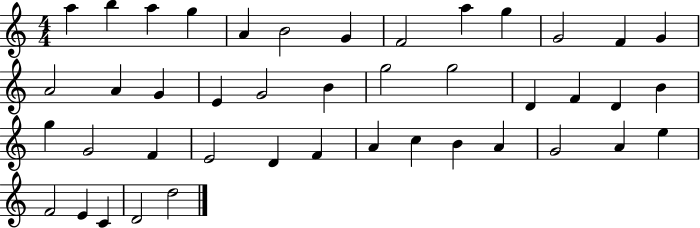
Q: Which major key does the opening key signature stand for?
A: C major